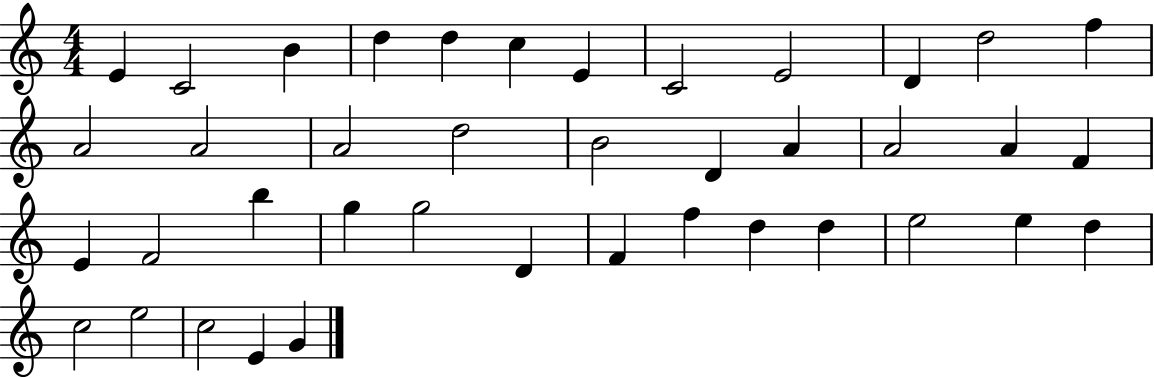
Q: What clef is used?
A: treble